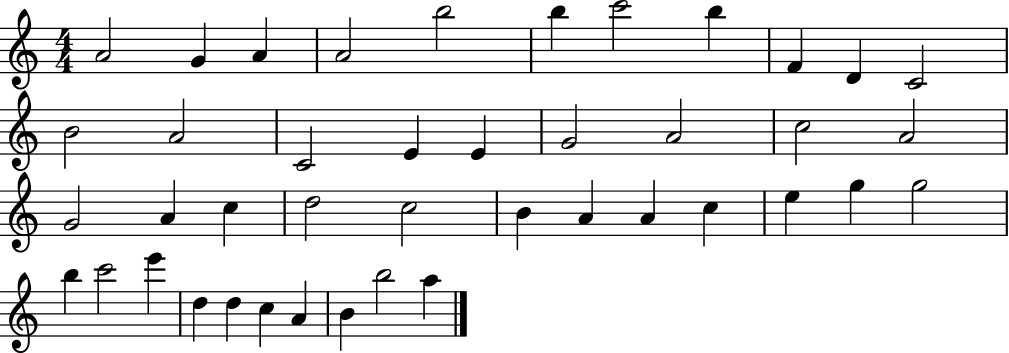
X:1
T:
M:4/4
L:1/8
K:C
A4 G2 A2 | A4 b4 | b2 c'4 b2 | F2 D2 C4 |
B4 A4 | C4 E2 E2 | G4 A4 | c4 A4 |
G4 A2 c2 | d4 c4 | B2 A2 A2 c2 | e2 g2 g4 |
b2 c'4 e'2 | d2 d2 c2 A2 | B2 b4 a2 |]